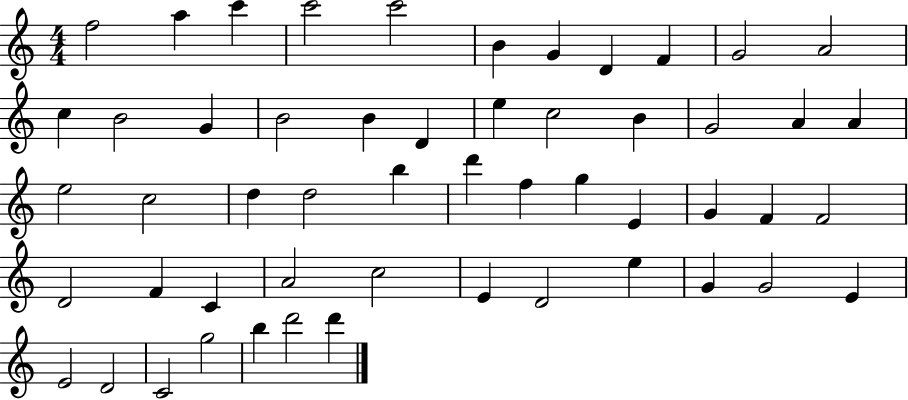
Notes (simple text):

F5/h A5/q C6/q C6/h C6/h B4/q G4/q D4/q F4/q G4/h A4/h C5/q B4/h G4/q B4/h B4/q D4/q E5/q C5/h B4/q G4/h A4/q A4/q E5/h C5/h D5/q D5/h B5/q D6/q F5/q G5/q E4/q G4/q F4/q F4/h D4/h F4/q C4/q A4/h C5/h E4/q D4/h E5/q G4/q G4/h E4/q E4/h D4/h C4/h G5/h B5/q D6/h D6/q